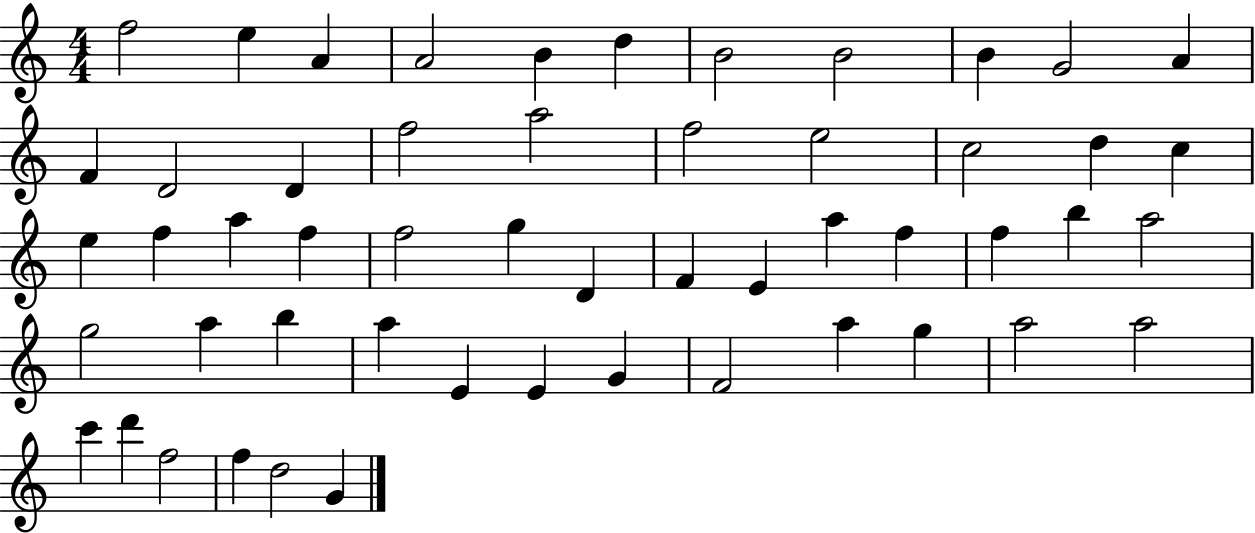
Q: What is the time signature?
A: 4/4